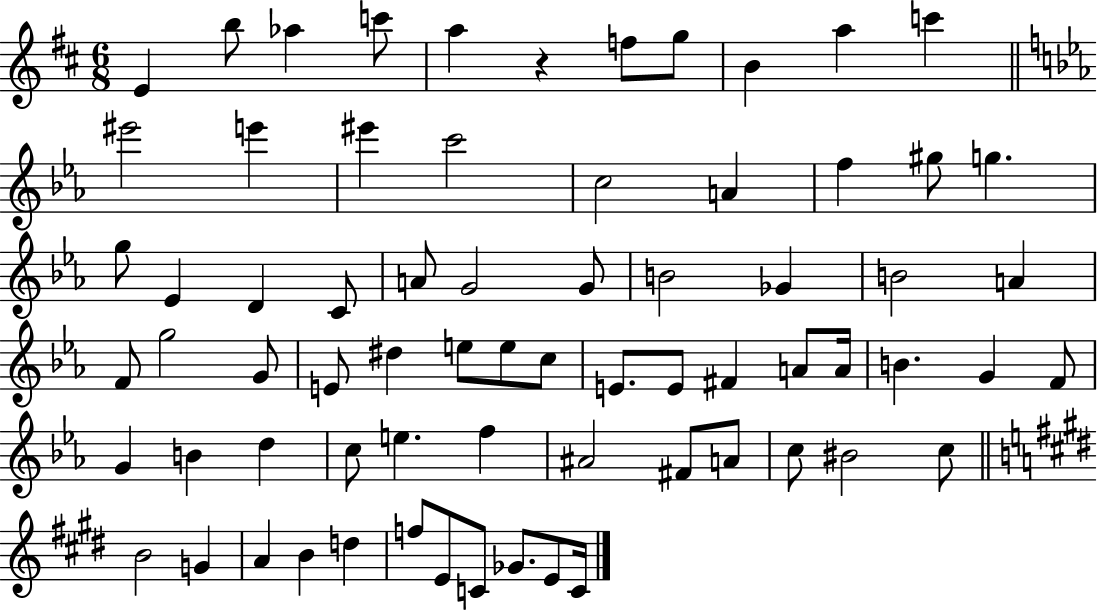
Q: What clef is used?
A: treble